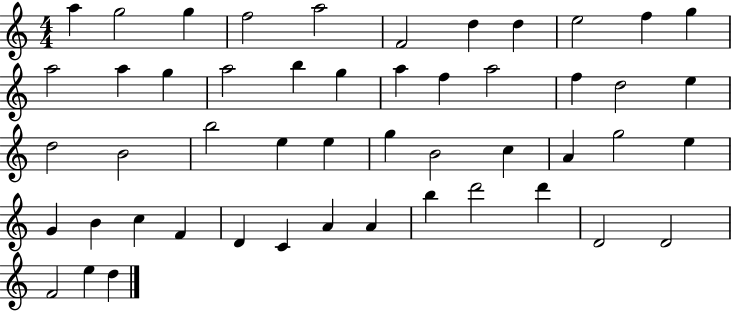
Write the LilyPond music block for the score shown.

{
  \clef treble
  \numericTimeSignature
  \time 4/4
  \key c \major
  a''4 g''2 g''4 | f''2 a''2 | f'2 d''4 d''4 | e''2 f''4 g''4 | \break a''2 a''4 g''4 | a''2 b''4 g''4 | a''4 f''4 a''2 | f''4 d''2 e''4 | \break d''2 b'2 | b''2 e''4 e''4 | g''4 b'2 c''4 | a'4 g''2 e''4 | \break g'4 b'4 c''4 f'4 | d'4 c'4 a'4 a'4 | b''4 d'''2 d'''4 | d'2 d'2 | \break f'2 e''4 d''4 | \bar "|."
}